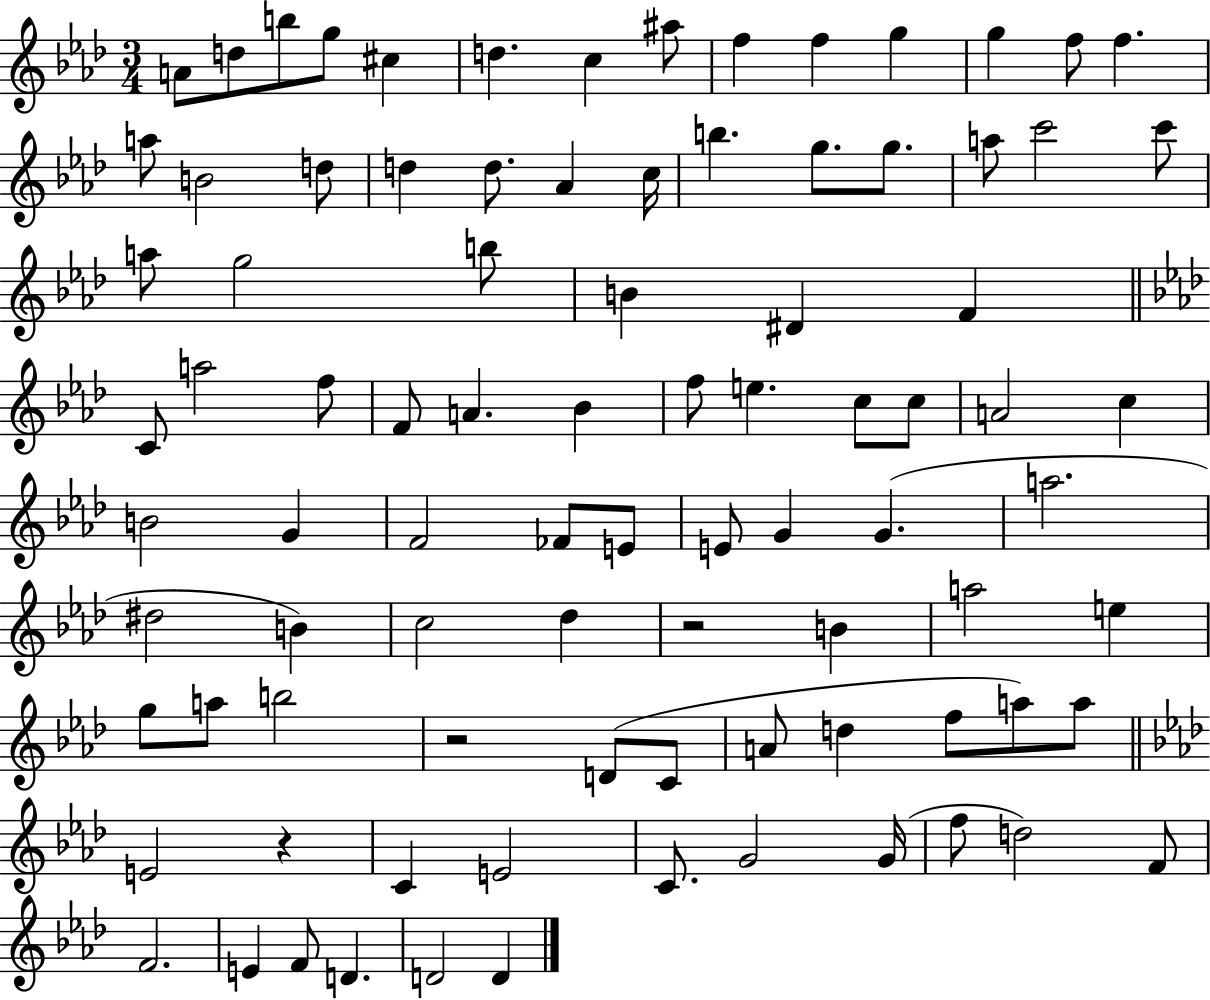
A4/e D5/e B5/e G5/e C#5/q D5/q. C5/q A#5/e F5/q F5/q G5/q G5/q F5/e F5/q. A5/e B4/h D5/e D5/q D5/e. Ab4/q C5/s B5/q. G5/e. G5/e. A5/e C6/h C6/e A5/e G5/h B5/e B4/q D#4/q F4/q C4/e A5/h F5/e F4/e A4/q. Bb4/q F5/e E5/q. C5/e C5/e A4/h C5/q B4/h G4/q F4/h Fb4/e E4/e E4/e G4/q G4/q. A5/h. D#5/h B4/q C5/h Db5/q R/h B4/q A5/h E5/q G5/e A5/e B5/h R/h D4/e C4/e A4/e D5/q F5/e A5/e A5/e E4/h R/q C4/q E4/h C4/e. G4/h G4/s F5/e D5/h F4/e F4/h. E4/q F4/e D4/q. D4/h D4/q